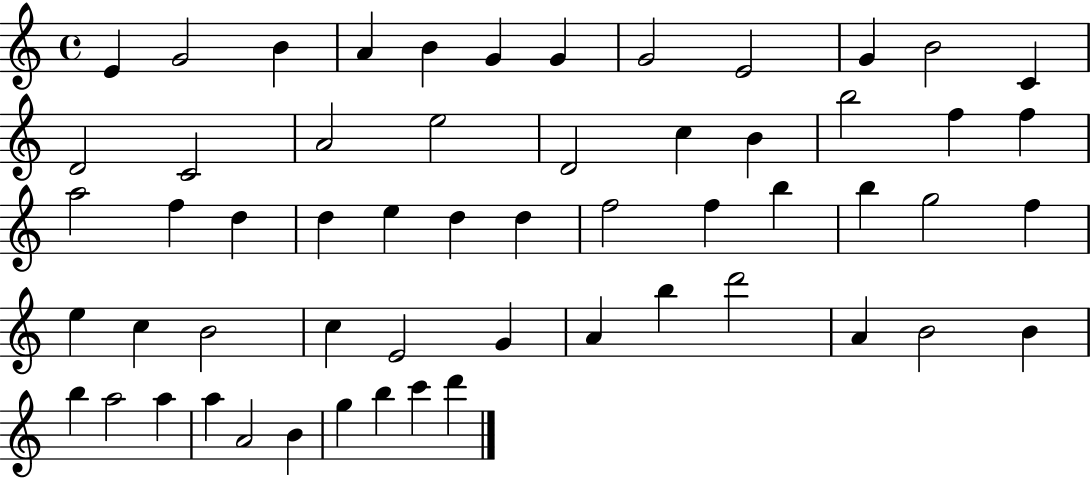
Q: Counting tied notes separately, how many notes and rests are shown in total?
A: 57